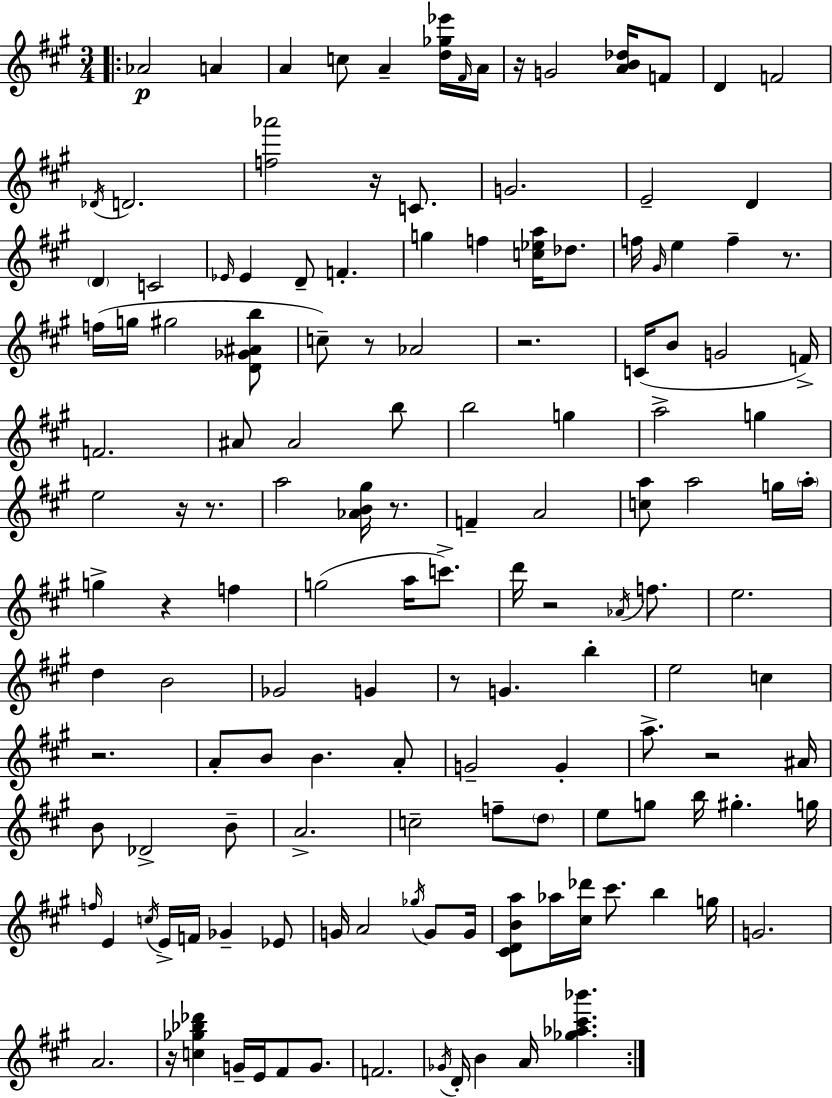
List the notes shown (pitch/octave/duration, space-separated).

Ab4/h A4/q A4/q C5/e A4/q [D5,Gb5,Eb6]/s {F#4/s} A4/s R/s G4/h [A4,B4,Db5]/s F4/e D4/q F4/h {Db4/s} D4/h. [F5,Ab6]/h R/s C4/e. G4/h. E4/h D4/q D4/q C4/h {Eb4/s} Eb4/q D4/e F4/q. G5/q F5/q [C5,Eb5,A5]/s Db5/e. F5/s {G#4/s} E5/q F5/q R/e. F5/s G5/s G#5/h [D4,Gb4,A#4,B5]/e C5/e R/e Ab4/h R/h. C4/s B4/e G4/h F4/s F4/h. A#4/e A#4/h B5/e B5/h G5/q A5/h G5/q E5/h R/s R/e. A5/h [Ab4,B4,G#5]/s R/e. F4/q A4/h [C5,A5]/e A5/h G5/s A5/s G5/q R/q F5/q G5/h A5/s C6/e. D6/s R/h {Ab4/s} F5/e. E5/h. D5/q B4/h Gb4/h G4/q R/e G4/q. B5/q E5/h C5/q R/h. A4/e B4/e B4/q. A4/e G4/h G4/q A5/e. R/h A#4/s B4/e Db4/h B4/e A4/h. C5/h F5/e D5/e E5/e G5/e B5/s G#5/q. G5/s {F5/s} E4/q {C5/s} E4/s F4/s Gb4/q Eb4/e G4/s A4/h {Gb5/s} G4/e G4/s [C#4,D4,B4,A5]/e Ab5/s [C#5,Db6]/s C#6/e. B5/q G5/s G4/h. A4/h. R/s [C5,Gb5,Bb5,Db6]/q G4/s E4/s F#4/e G4/e. F4/h. {Gb4/s} D4/s B4/q A4/s [Gb5,Ab5,C#6,Bb6]/q.